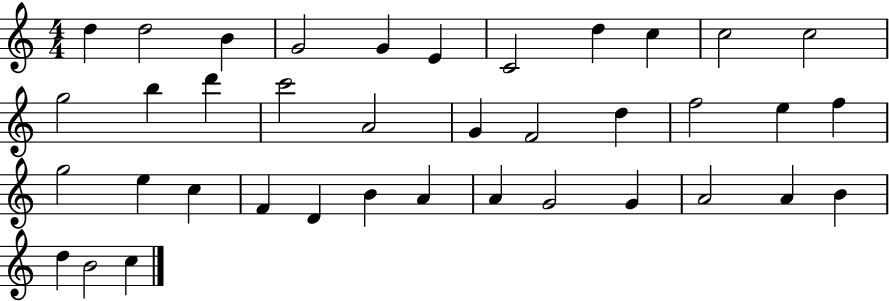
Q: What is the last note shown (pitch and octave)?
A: C5